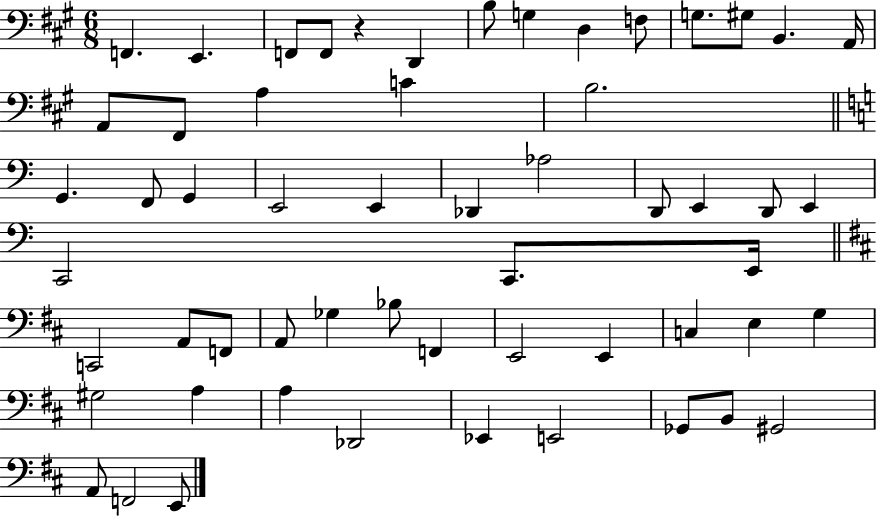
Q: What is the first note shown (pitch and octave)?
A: F2